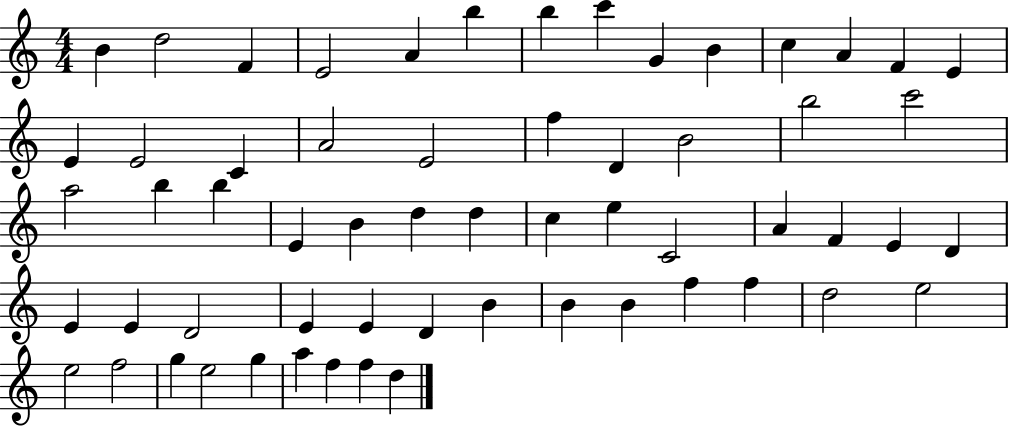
{
  \clef treble
  \numericTimeSignature
  \time 4/4
  \key c \major
  b'4 d''2 f'4 | e'2 a'4 b''4 | b''4 c'''4 g'4 b'4 | c''4 a'4 f'4 e'4 | \break e'4 e'2 c'4 | a'2 e'2 | f''4 d'4 b'2 | b''2 c'''2 | \break a''2 b''4 b''4 | e'4 b'4 d''4 d''4 | c''4 e''4 c'2 | a'4 f'4 e'4 d'4 | \break e'4 e'4 d'2 | e'4 e'4 d'4 b'4 | b'4 b'4 f''4 f''4 | d''2 e''2 | \break e''2 f''2 | g''4 e''2 g''4 | a''4 f''4 f''4 d''4 | \bar "|."
}